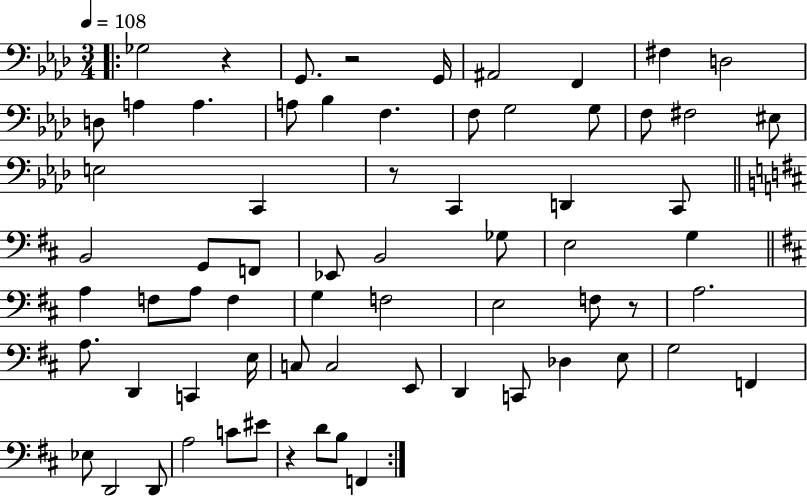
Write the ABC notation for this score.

X:1
T:
M:3/4
L:1/8
Q:1/4=108
K:Ab clef=bass
|: _G,4 z2 | G,,3/2 z4 G,,/2 | ^A,,4 F,,2 | ^F,2 =D,4 |
=D, =A,2 =A,3 | =A, B,2 F,3 | F, G,4 G, | F, ^F,4 ^E, |
=E,4 C,,2 | z C,,2 =D,,2 C,, ||
K:D clef=bass
B,,4 G,, =F,, | _E,, B,,4 _G, | E,4 G,2 ||
K:D clef=bass
A,2 =F, A, =F,2 | G,2 =F,4 | E,4 =F, z | A,6 |
A,3/2 D,,2 =C,,2 E,/2 | =C, =C,4 E,, | D,,2 =C,, _D,2 E, | G,4 =F,,2 |
_E, D,,4 D,, | A,4 =C ^E | z2 D B, =F,,2 :|